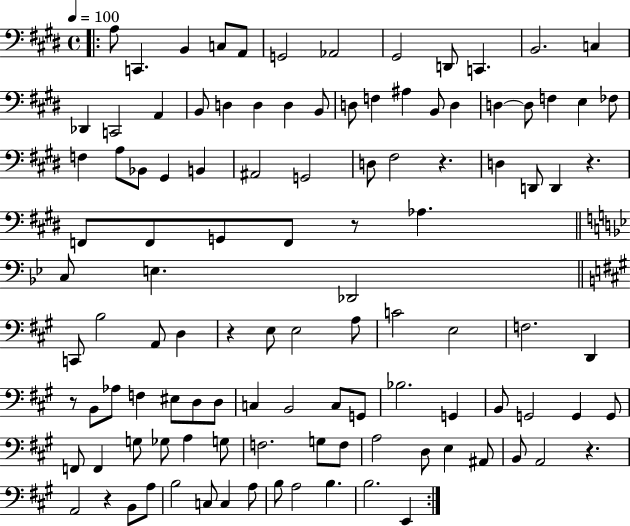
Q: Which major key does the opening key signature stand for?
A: E major